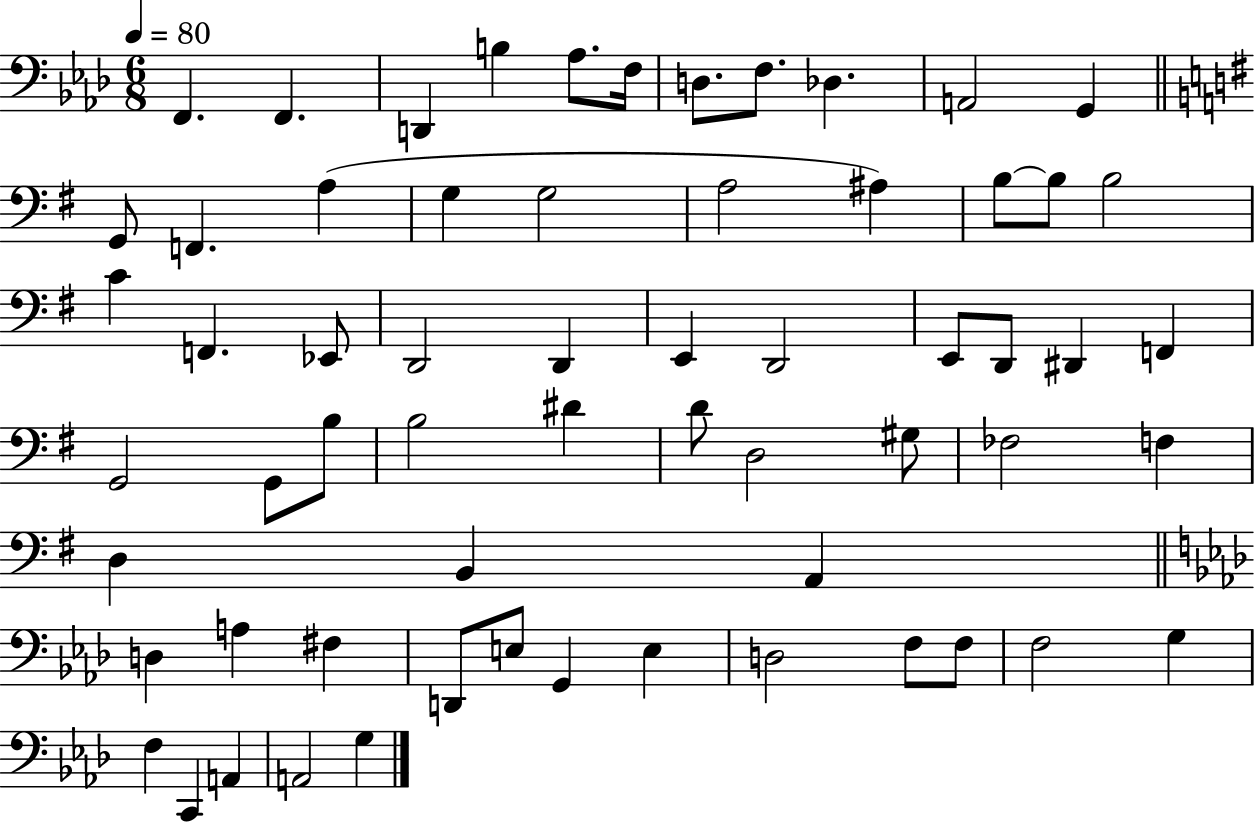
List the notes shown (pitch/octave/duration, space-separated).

F2/q. F2/q. D2/q B3/q Ab3/e. F3/s D3/e. F3/e. Db3/q. A2/h G2/q G2/e F2/q. A3/q G3/q G3/h A3/h A#3/q B3/e B3/e B3/h C4/q F2/q. Eb2/e D2/h D2/q E2/q D2/h E2/e D2/e D#2/q F2/q G2/h G2/e B3/e B3/h D#4/q D4/e D3/h G#3/e Fb3/h F3/q D3/q B2/q A2/q D3/q A3/q F#3/q D2/e E3/e G2/q E3/q D3/h F3/e F3/e F3/h G3/q F3/q C2/q A2/q A2/h G3/q